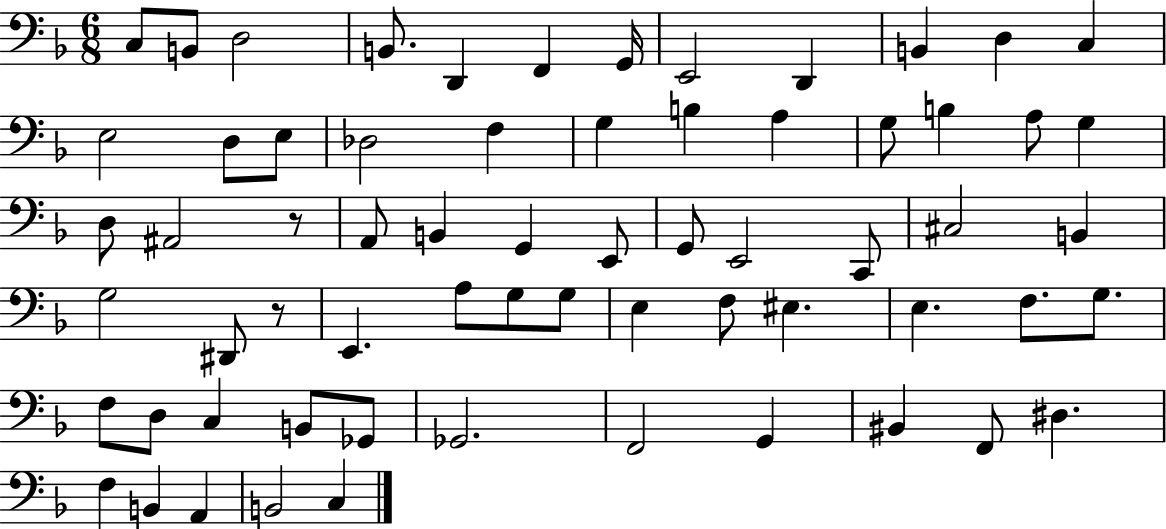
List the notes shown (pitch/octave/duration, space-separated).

C3/e B2/e D3/h B2/e. D2/q F2/q G2/s E2/h D2/q B2/q D3/q C3/q E3/h D3/e E3/e Db3/h F3/q G3/q B3/q A3/q G3/e B3/q A3/e G3/q D3/e A#2/h R/e A2/e B2/q G2/q E2/e G2/e E2/h C2/e C#3/h B2/q G3/h D#2/e R/e E2/q. A3/e G3/e G3/e E3/q F3/e E#3/q. E3/q. F3/e. G3/e. F3/e D3/e C3/q B2/e Gb2/e Gb2/h. F2/h G2/q B#2/q F2/e D#3/q. F3/q B2/q A2/q B2/h C3/q